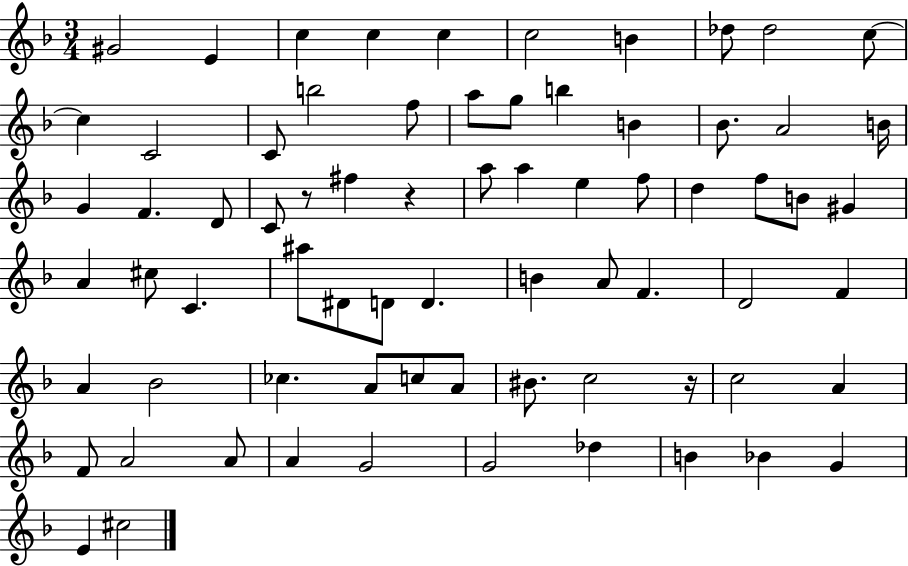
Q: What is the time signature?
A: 3/4